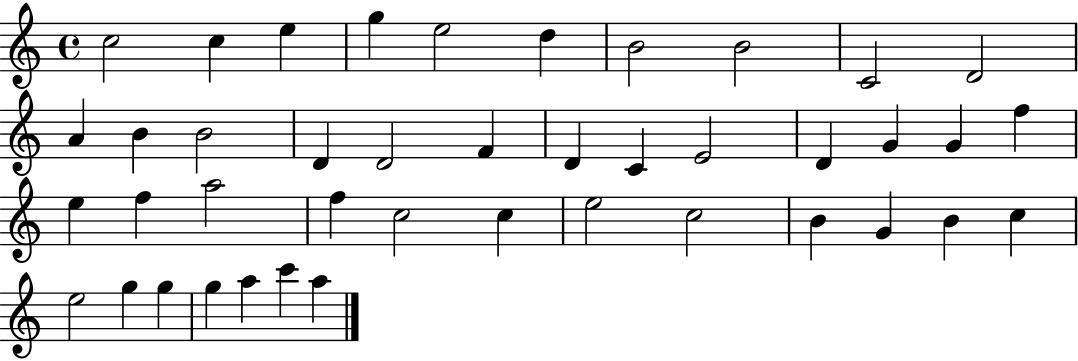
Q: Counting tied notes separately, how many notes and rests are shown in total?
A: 42